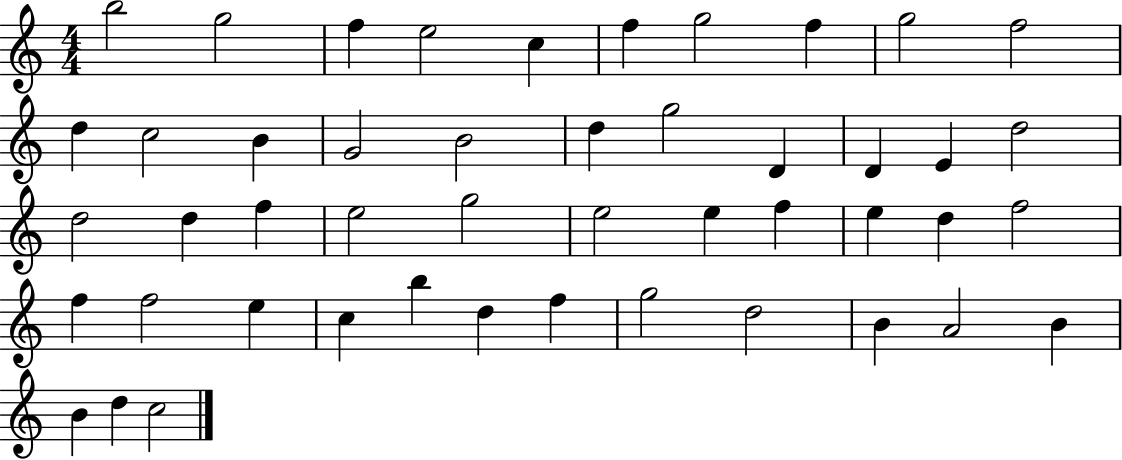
B5/h G5/h F5/q E5/h C5/q F5/q G5/h F5/q G5/h F5/h D5/q C5/h B4/q G4/h B4/h D5/q G5/h D4/q D4/q E4/q D5/h D5/h D5/q F5/q E5/h G5/h E5/h E5/q F5/q E5/q D5/q F5/h F5/q F5/h E5/q C5/q B5/q D5/q F5/q G5/h D5/h B4/q A4/h B4/q B4/q D5/q C5/h